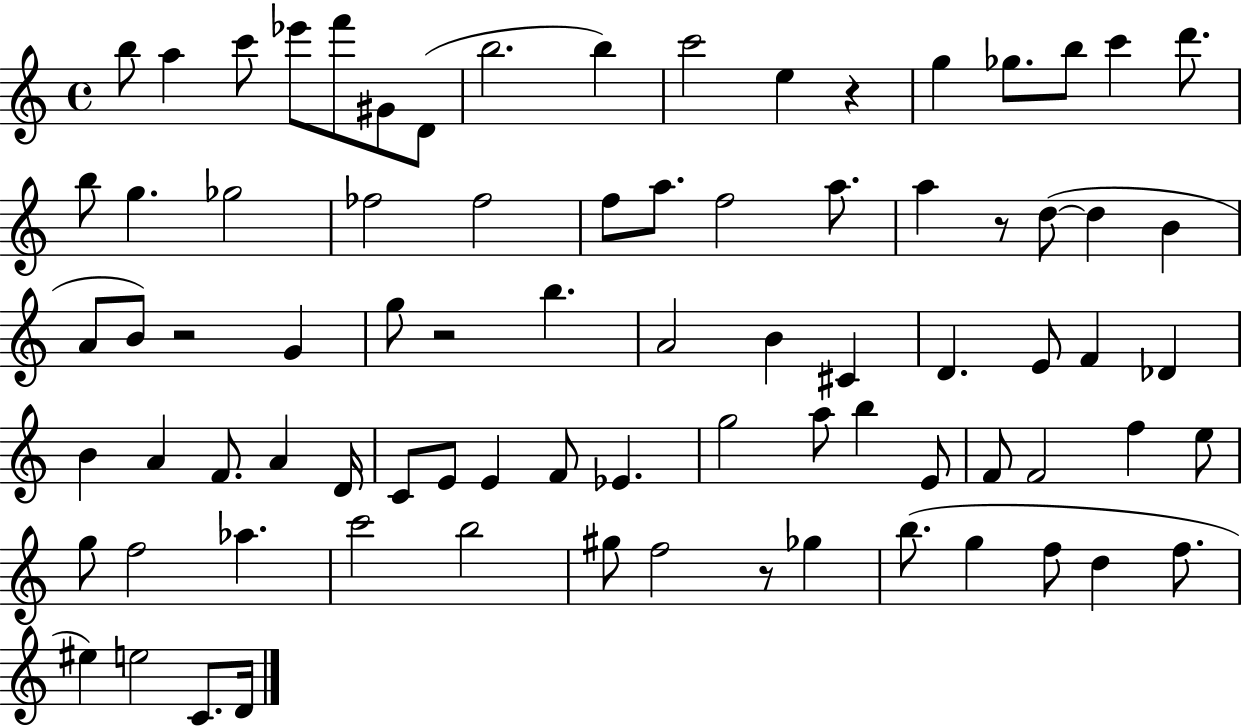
X:1
T:
M:C
L:1/8
K:C
b a2 c' _e' f' ^G (D | b6 b2) | c'4 e2 z2 | g2 _g3/2 b c'2 d'3/2 |
b g3 _g4 | _f4 _f4 | f a3/2 f4 a3/2 | a2 z (d- d2 B2 |
A B) z4 G2 | g z4 b3 | A4 B2 ^C2 | D3 E F2 _D2 |
B2 A2 F3/2 A2 D/2 | C E E2 F _E3 | g4 a b2 E | F F4 f2 e |
g f4 _a3 | c'4 b4 | ^g f4 z _g2 | (b3/2 g2 f d2 f3/2 |
^e2) =e4 C3/2 D/2 |]